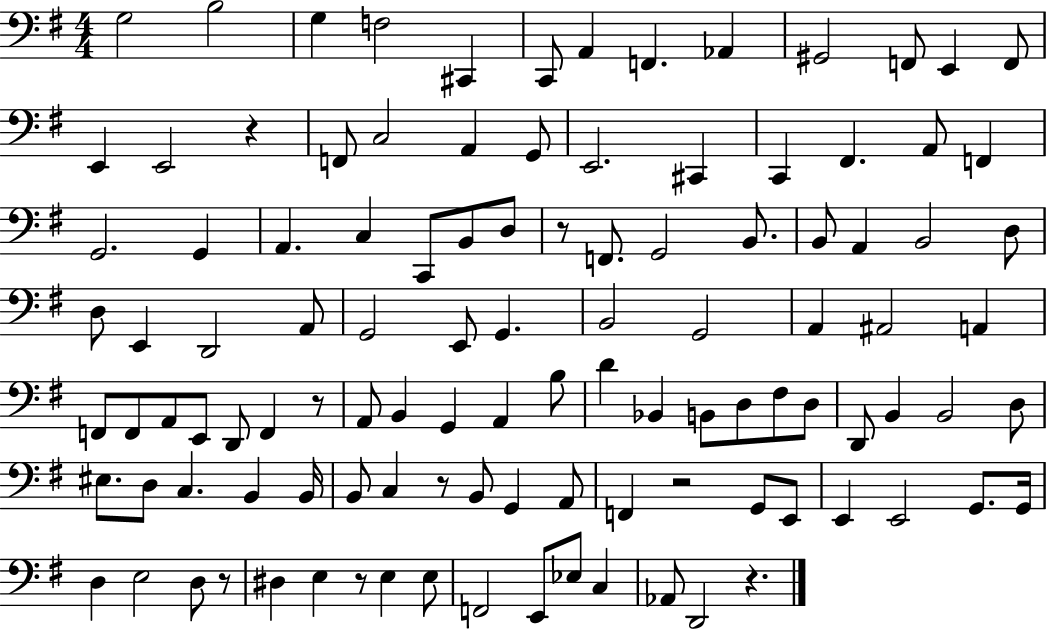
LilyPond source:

{
  \clef bass
  \numericTimeSignature
  \time 4/4
  \key g \major
  g2 b2 | g4 f2 cis,4 | c,8 a,4 f,4. aes,4 | gis,2 f,8 e,4 f,8 | \break e,4 e,2 r4 | f,8 c2 a,4 g,8 | e,2. cis,4 | c,4 fis,4. a,8 f,4 | \break g,2. g,4 | a,4. c4 c,8 b,8 d8 | r8 f,8. g,2 b,8. | b,8 a,4 b,2 d8 | \break d8 e,4 d,2 a,8 | g,2 e,8 g,4. | b,2 g,2 | a,4 ais,2 a,4 | \break f,8 f,8 a,8 e,8 d,8 f,4 r8 | a,8 b,4 g,4 a,4 b8 | d'4 bes,4 b,8 d8 fis8 d8 | d,8 b,4 b,2 d8 | \break eis8. d8 c4. b,4 b,16 | b,8 c4 r8 b,8 g,4 a,8 | f,4 r2 g,8 e,8 | e,4 e,2 g,8. g,16 | \break d4 e2 d8 r8 | dis4 e4 r8 e4 e8 | f,2 e,8 ees8 c4 | aes,8 d,2 r4. | \break \bar "|."
}